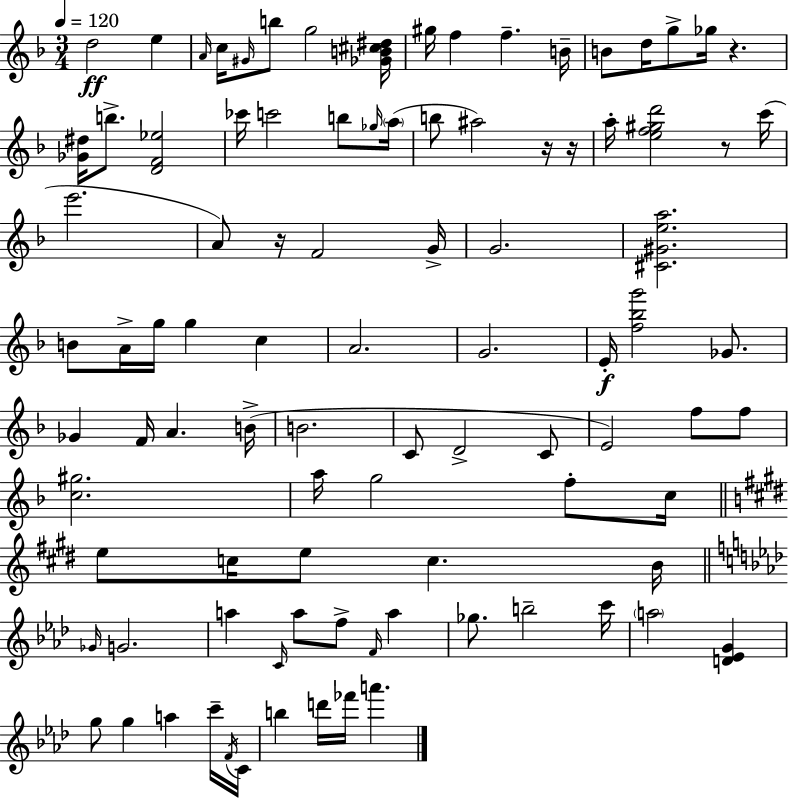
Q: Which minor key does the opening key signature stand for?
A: D minor